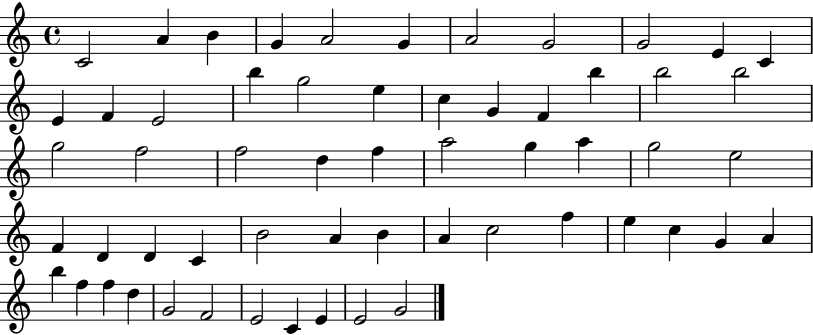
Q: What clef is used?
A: treble